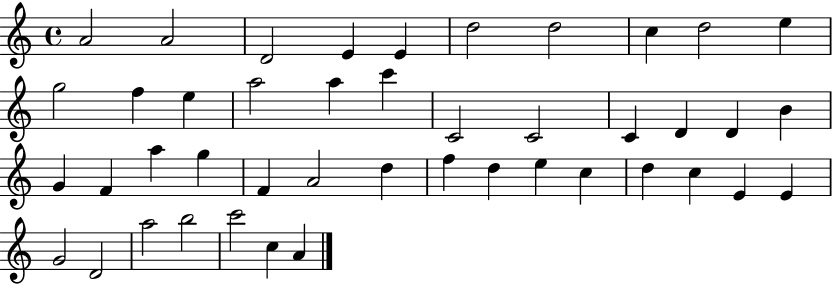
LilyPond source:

{
  \clef treble
  \time 4/4
  \defaultTimeSignature
  \key c \major
  a'2 a'2 | d'2 e'4 e'4 | d''2 d''2 | c''4 d''2 e''4 | \break g''2 f''4 e''4 | a''2 a''4 c'''4 | c'2 c'2 | c'4 d'4 d'4 b'4 | \break g'4 f'4 a''4 g''4 | f'4 a'2 d''4 | f''4 d''4 e''4 c''4 | d''4 c''4 e'4 e'4 | \break g'2 d'2 | a''2 b''2 | c'''2 c''4 a'4 | \bar "|."
}